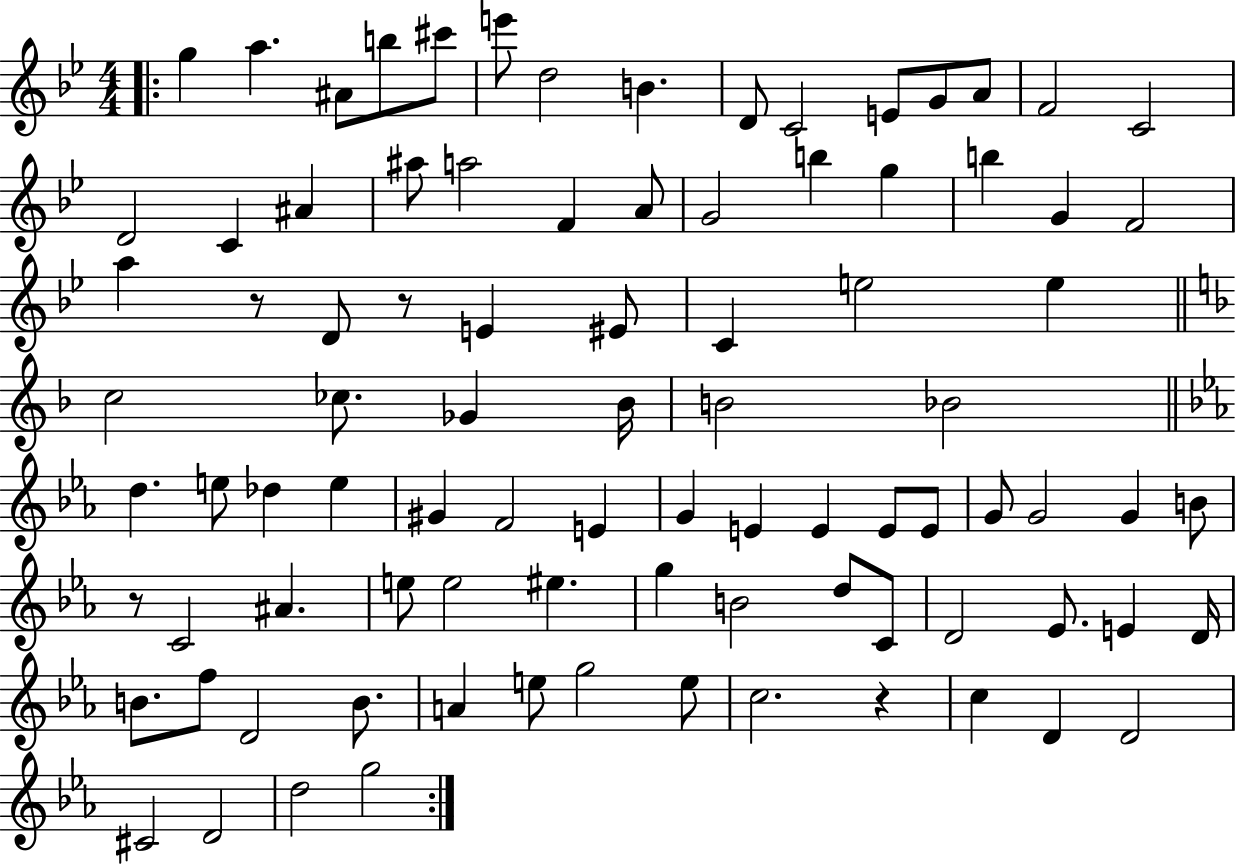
G5/q A5/q. A#4/e B5/e C#6/e E6/e D5/h B4/q. D4/e C4/h E4/e G4/e A4/e F4/h C4/h D4/h C4/q A#4/q A#5/e A5/h F4/q A4/e G4/h B5/q G5/q B5/q G4/q F4/h A5/q R/e D4/e R/e E4/q E#4/e C4/q E5/h E5/q C5/h Cb5/e. Gb4/q Bb4/s B4/h Bb4/h D5/q. E5/e Db5/q E5/q G#4/q F4/h E4/q G4/q E4/q E4/q E4/e E4/e G4/e G4/h G4/q B4/e R/e C4/h A#4/q. E5/e E5/h E#5/q. G5/q B4/h D5/e C4/e D4/h Eb4/e. E4/q D4/s B4/e. F5/e D4/h B4/e. A4/q E5/e G5/h E5/e C5/h. R/q C5/q D4/q D4/h C#4/h D4/h D5/h G5/h